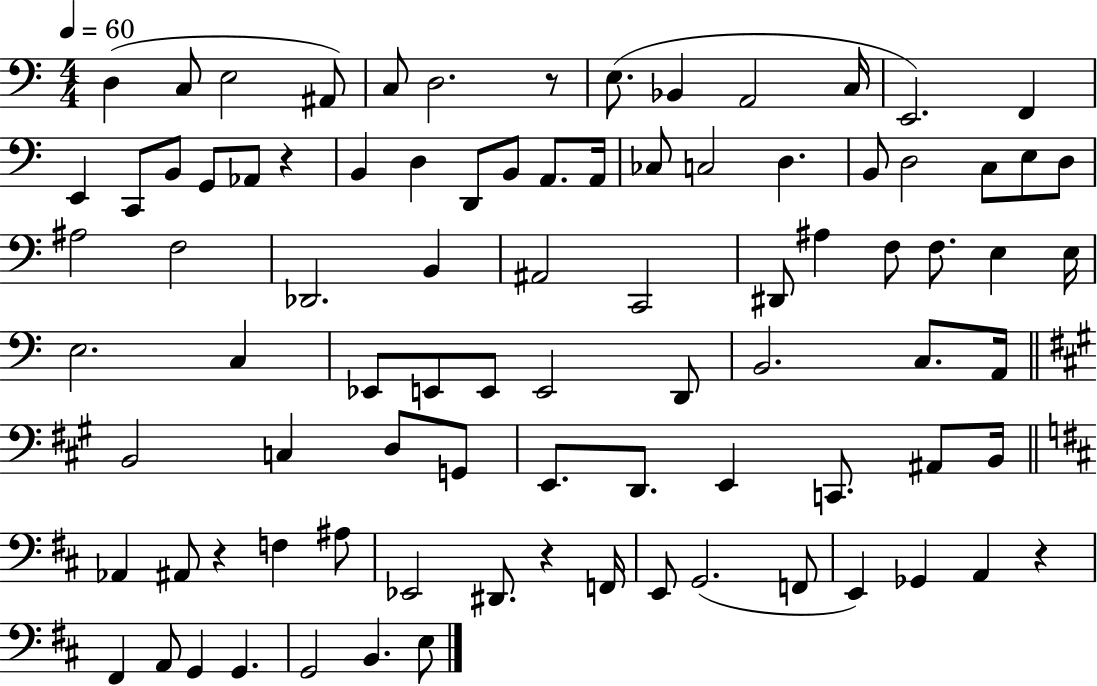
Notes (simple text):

D3/q C3/e E3/h A#2/e C3/e D3/h. R/e E3/e. Bb2/q A2/h C3/s E2/h. F2/q E2/q C2/e B2/e G2/e Ab2/e R/q B2/q D3/q D2/e B2/e A2/e. A2/s Cb3/e C3/h D3/q. B2/e D3/h C3/e E3/e D3/e A#3/h F3/h Db2/h. B2/q A#2/h C2/h D#2/e A#3/q F3/e F3/e. E3/q E3/s E3/h. C3/q Eb2/e E2/e E2/e E2/h D2/e B2/h. C3/e. A2/s B2/h C3/q D3/e G2/e E2/e. D2/e. E2/q C2/e. A#2/e B2/s Ab2/q A#2/e R/q F3/q A#3/e Eb2/h D#2/e. R/q F2/s E2/e G2/h. F2/e E2/q Gb2/q A2/q R/q F#2/q A2/e G2/q G2/q. G2/h B2/q. E3/e